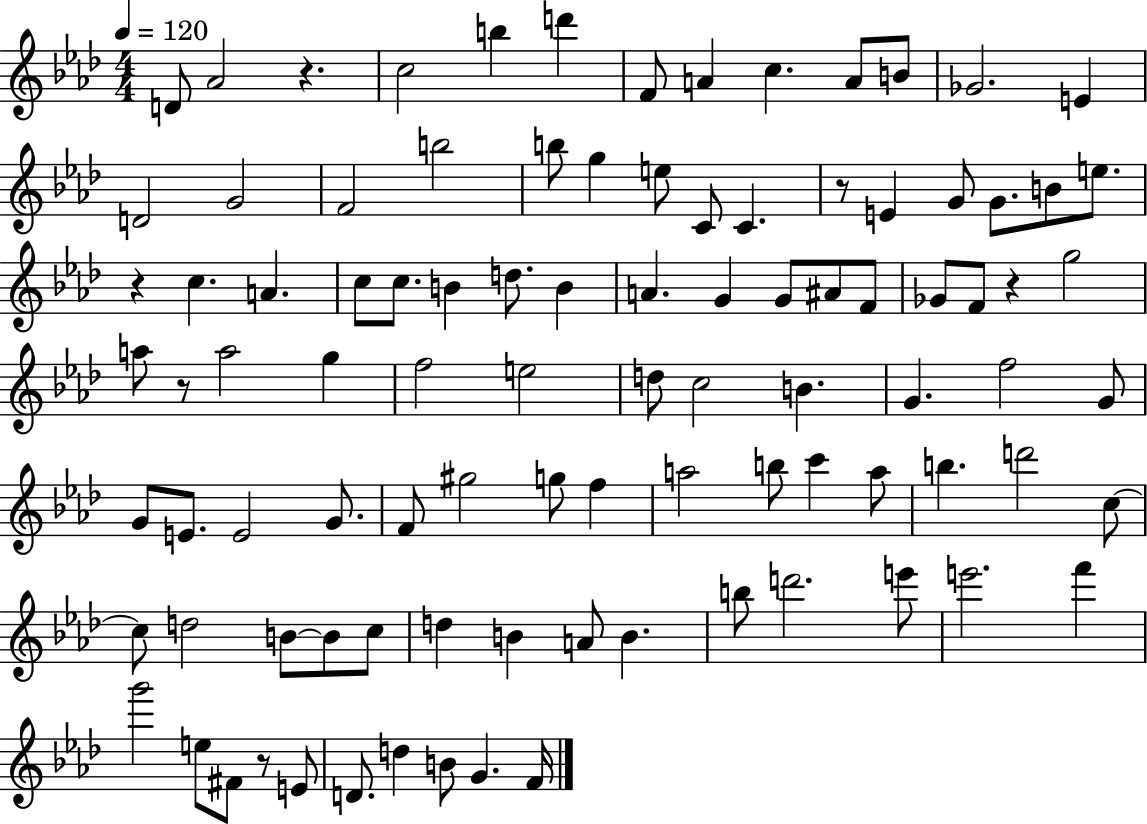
{
  \clef treble
  \numericTimeSignature
  \time 4/4
  \key aes \major
  \tempo 4 = 120
  d'8 aes'2 r4. | c''2 b''4 d'''4 | f'8 a'4 c''4. a'8 b'8 | ges'2. e'4 | \break d'2 g'2 | f'2 b''2 | b''8 g''4 e''8 c'8 c'4. | r8 e'4 g'8 g'8. b'8 e''8. | \break r4 c''4. a'4. | c''8 c''8. b'4 d''8. b'4 | a'4. g'4 g'8 ais'8 f'8 | ges'8 f'8 r4 g''2 | \break a''8 r8 a''2 g''4 | f''2 e''2 | d''8 c''2 b'4. | g'4. f''2 g'8 | \break g'8 e'8. e'2 g'8. | f'8 gis''2 g''8 f''4 | a''2 b''8 c'''4 a''8 | b''4. d'''2 c''8~ | \break c''8 d''2 b'8~ b'8 c''8 | d''4 b'4 a'8 b'4. | b''8 d'''2. e'''8 | e'''2. f'''4 | \break g'''2 e''8 fis'8 r8 e'8 | d'8. d''4 b'8 g'4. f'16 | \bar "|."
}